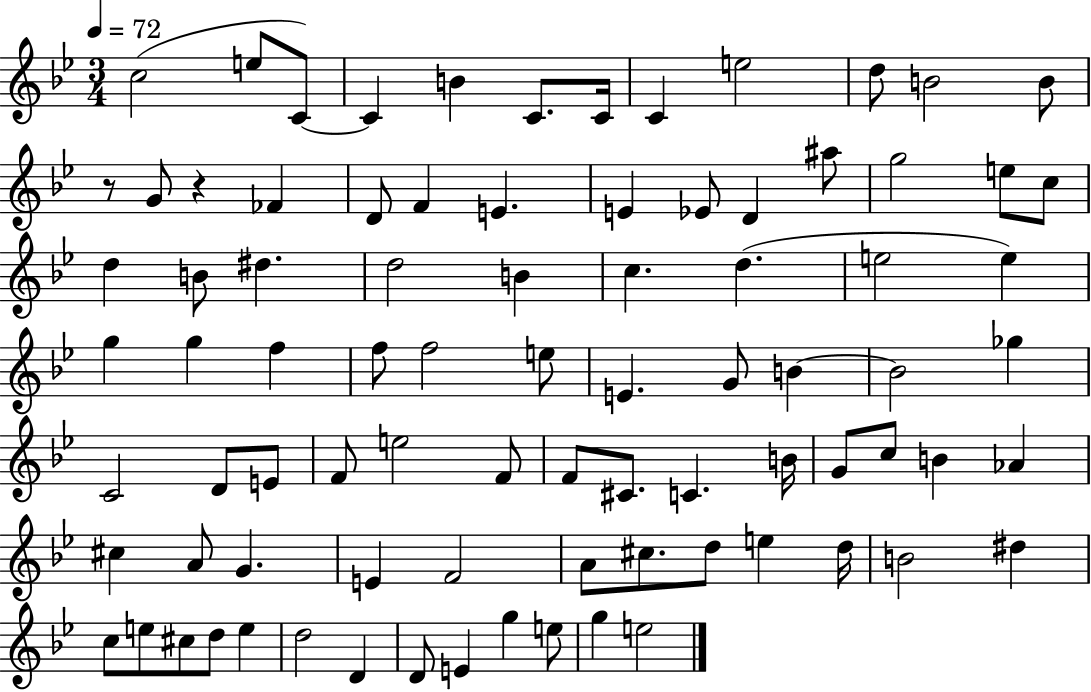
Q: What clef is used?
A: treble